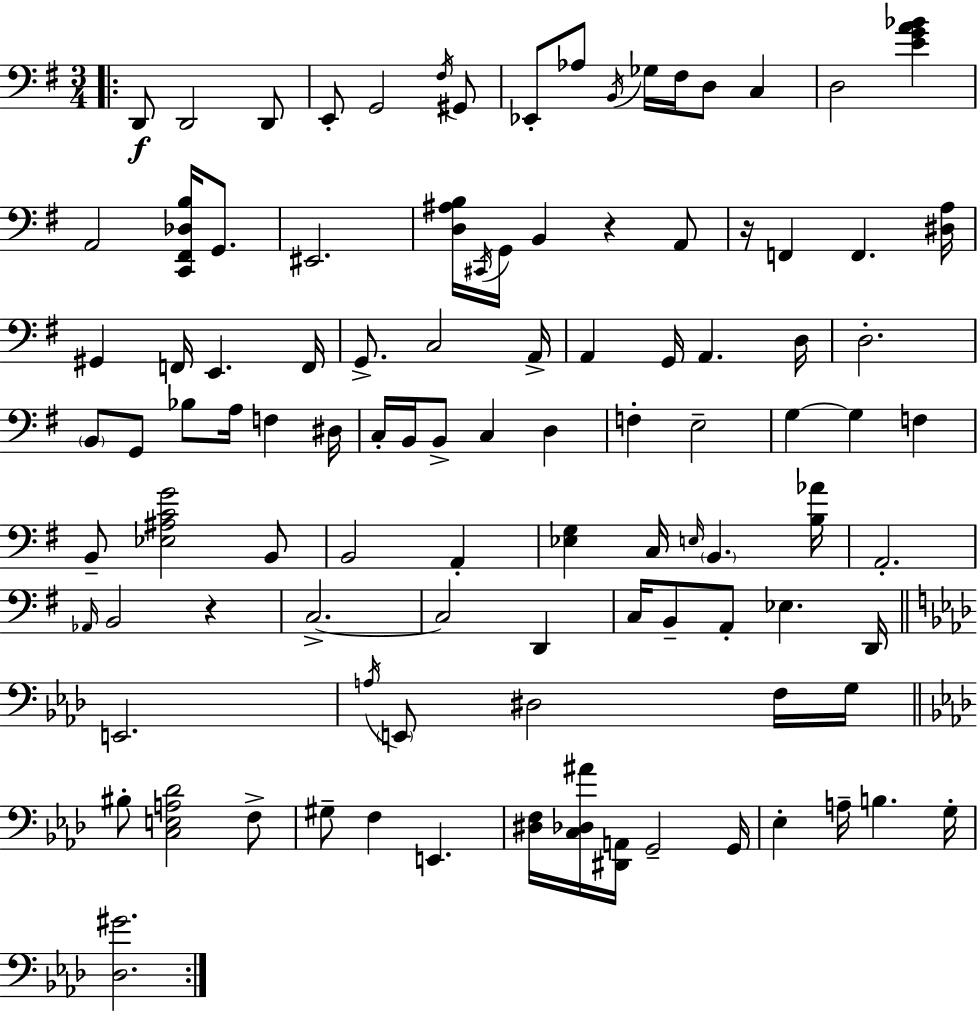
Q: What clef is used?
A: bass